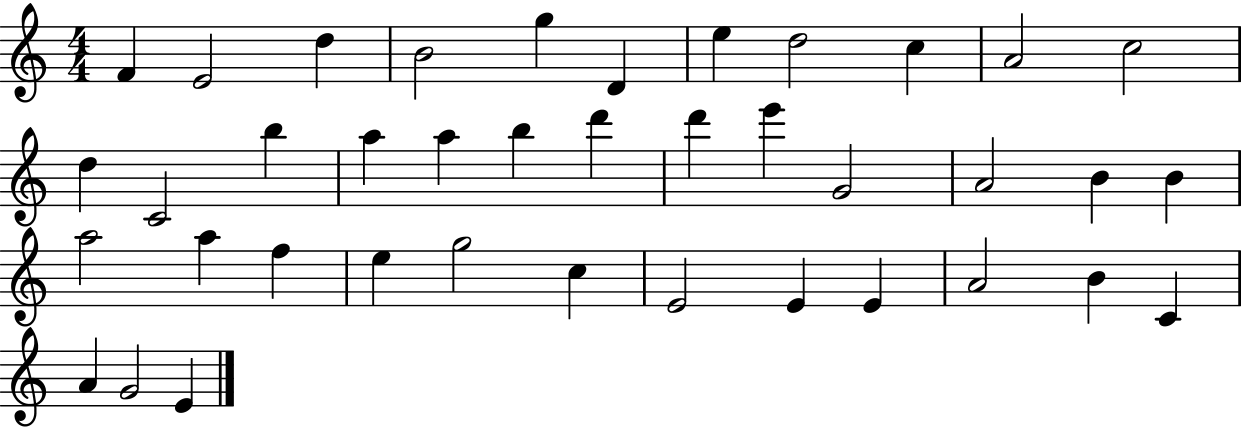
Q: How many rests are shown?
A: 0